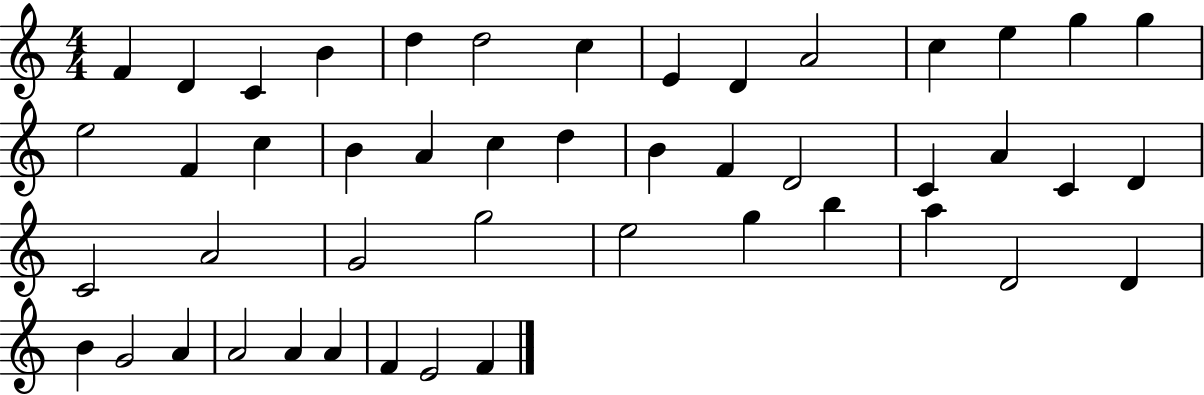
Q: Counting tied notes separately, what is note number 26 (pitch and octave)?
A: A4